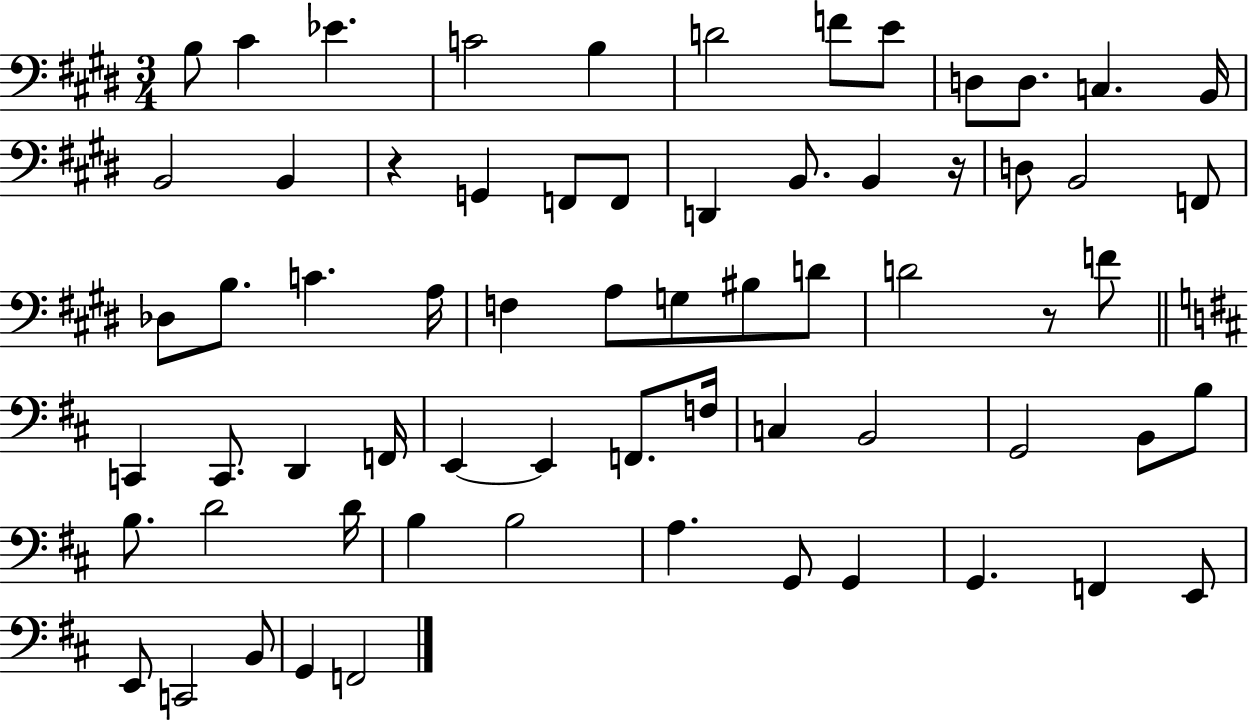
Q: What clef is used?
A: bass